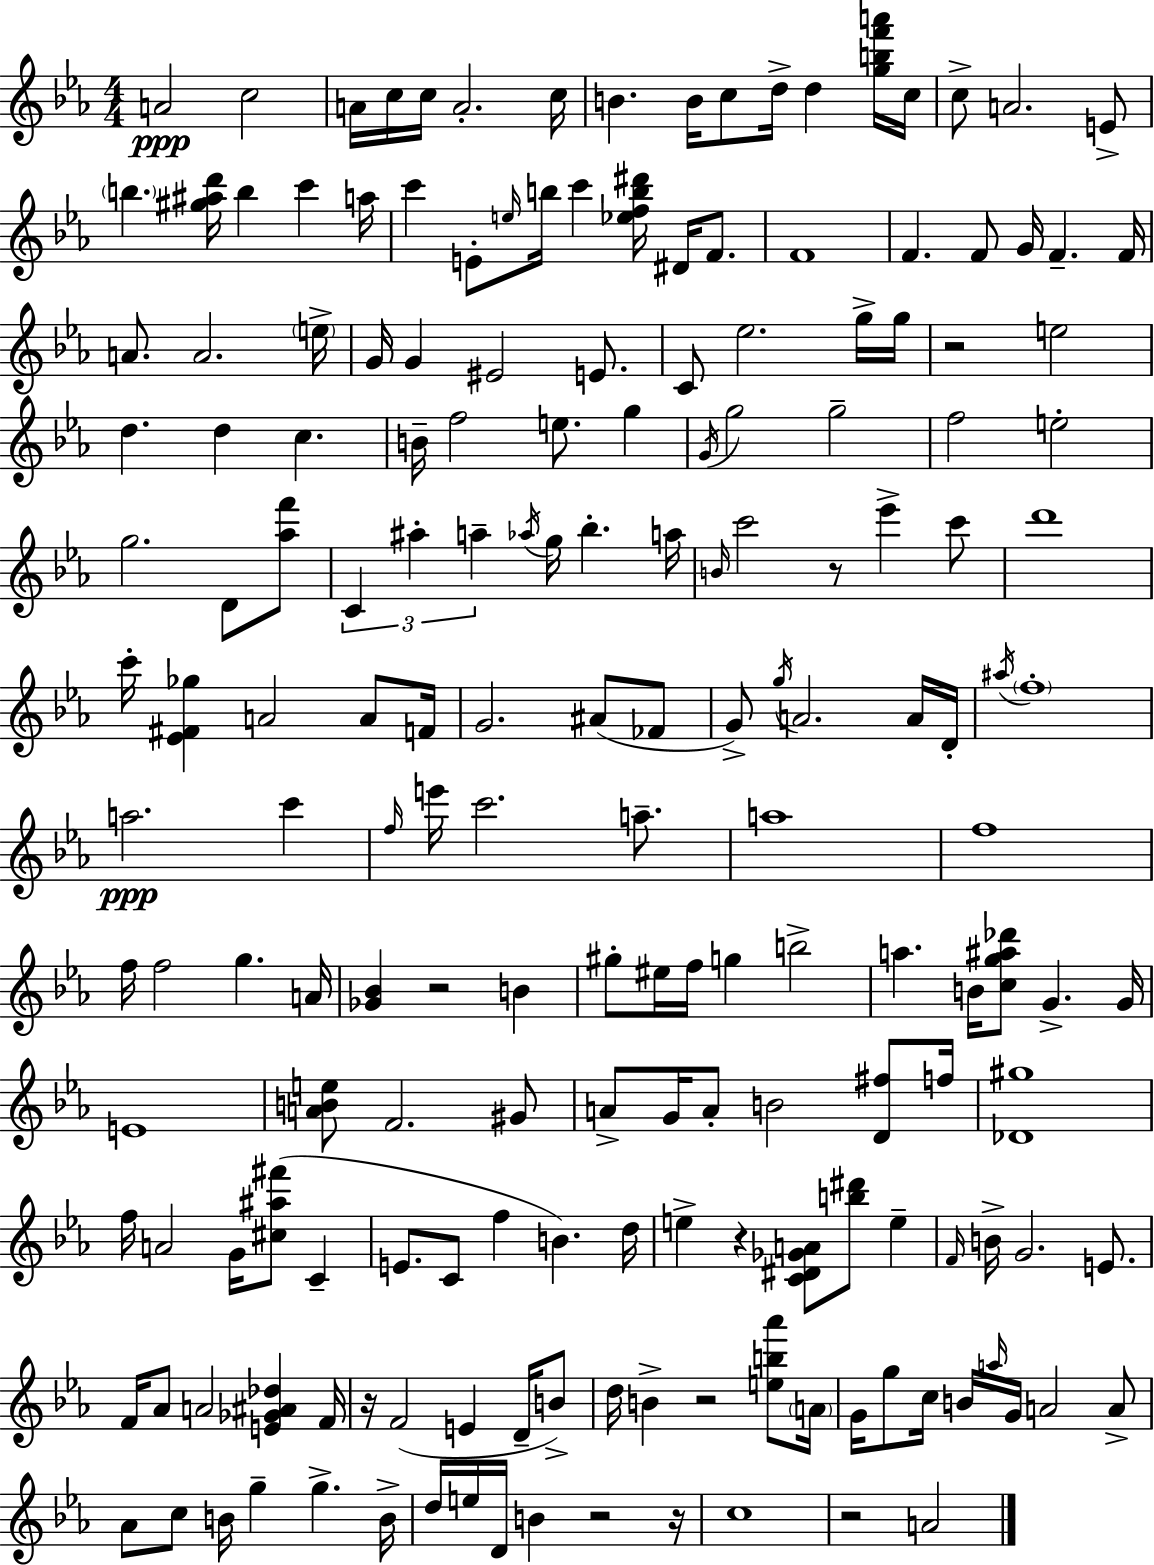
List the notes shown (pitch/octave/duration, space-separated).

A4/h C5/h A4/s C5/s C5/s A4/h. C5/s B4/q. B4/s C5/e D5/s D5/q [G5,B5,F6,A6]/s C5/s C5/e A4/h. E4/e B5/q. [G#5,A#5,D6]/s B5/q C6/q A5/s C6/q E4/e {E5/s} B5/s C6/q [Eb5,F5,B5,D#6]/s D#4/s F4/e. F4/w F4/q. F4/e G4/s F4/q. F4/s A4/e. A4/h. E5/s G4/s G4/q E#4/h E4/e. C4/e Eb5/h. G5/s G5/s R/h E5/h D5/q. D5/q C5/q. B4/s F5/h E5/e. G5/q {G4/s} G5/h G5/h F5/h E5/h G5/h. D4/e [Ab5,F6]/e 3(C4/q A#5/q A5/q) {Ab5/s} G5/s Bb5/q. A5/s {B4/s} C6/h R/e Eb6/q C6/e D6/w C6/s [Eb4,F#4,Gb5]/q A4/h A4/e F4/s G4/h. A#4/e Fb4/e G4/e {G5/s} A4/h. A4/s D4/s {A#5/s} F5/w A5/h. C6/q {F5/s} E6/s C6/h. A5/e. A5/w F5/w F5/s F5/h G5/q. A4/s [Gb4,Bb4]/q R/h B4/q G#5/e E#5/s F5/s G5/q B5/h A5/q. B4/s [C5,G5,A#5,Db6]/e G4/q. G4/s E4/w [A4,B4,E5]/e F4/h. G#4/e A4/e G4/s A4/e B4/h [D4,F#5]/e F5/s [Db4,G#5]/w F5/s A4/h G4/s [C#5,A#5,F#6]/e C4/q E4/e. C4/e F5/q B4/q. D5/s E5/q R/q [C4,D#4,Gb4,A4]/e [B5,D#6]/e E5/q {F4/s} B4/s G4/h. E4/e. F4/s Ab4/e A4/h [E4,Gb4,A#4,Db5]/q F4/s R/s F4/h E4/q D4/s B4/e D5/s B4/q R/h [E5,B5,Ab6]/e A4/s G4/s G5/e C5/s B4/s {A5/s} G4/s A4/h A4/e Ab4/e C5/e B4/s G5/q G5/q. B4/s D5/s E5/s D4/s B4/q R/h R/s C5/w R/h A4/h